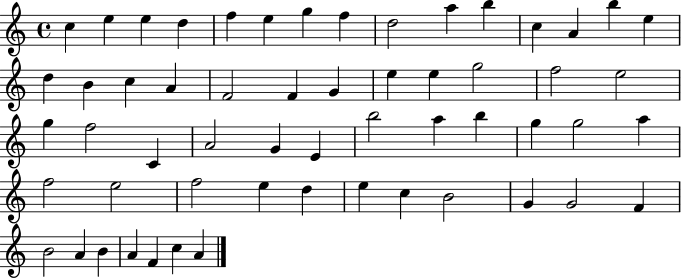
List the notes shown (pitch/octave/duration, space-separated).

C5/q E5/q E5/q D5/q F5/q E5/q G5/q F5/q D5/h A5/q B5/q C5/q A4/q B5/q E5/q D5/q B4/q C5/q A4/q F4/h F4/q G4/q E5/q E5/q G5/h F5/h E5/h G5/q F5/h C4/q A4/h G4/q E4/q B5/h A5/q B5/q G5/q G5/h A5/q F5/h E5/h F5/h E5/q D5/q E5/q C5/q B4/h G4/q G4/h F4/q B4/h A4/q B4/q A4/q F4/q C5/q A4/q